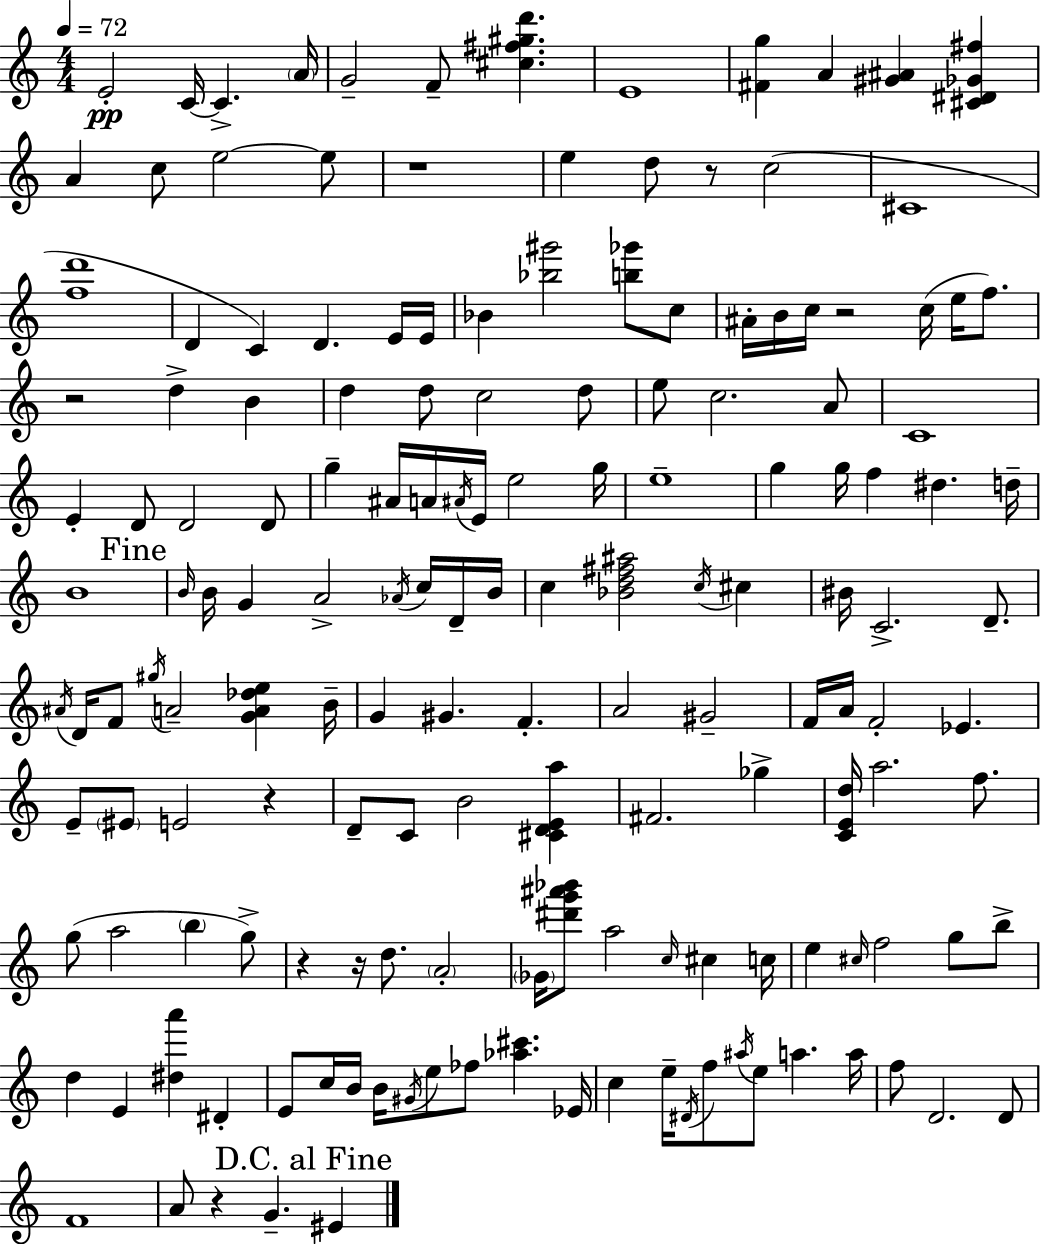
X:1
T:
M:4/4
L:1/8
Q:1/4=72
K:C
!pp!.E4 C/2- !accent!C3 A/2 | !tenuto!G4 !tenuto!F [^c^f^gd']3 | E8 | [^Fg]2 A2 [^G^A]2 [^C^D_G^f]2 |
A2 c e4- e | z8 | e2 d z (c4 | ^C8 |
[fd']8 | D2 C2) D3 E/2 E/2 | _B2 [_b^g']4 [=b_g'] c | .^A/2 B/2 c/2 z4 (c/2 e/2 f3/2) |
z4 !accent!d2 B2 | d2 d c4 d | e c6 A | C8 |
.E2 D D4 D | !tenuto!g2 ^A/2 =A/2 {/^A/2} E/2 e4 g/2 | !tenuto!e8 | g2 g/2 f2 ^d3 !tenuto!=d/2 |
B8 "^Fine"| {B/2} B/2 G2 !accent!A4 {/_A/2} c/2 !tenuto!D/2 B/2 | c2 [_Bd^f^a]4 {/c/2} ^c2 | ^B/2 !accent!C6 !tenuto!D3/2 |
{/^A/2} D/2 F {/^g/2} !tenuto!=A4 [=G=A_de]2 !tenuto!B/2 | G2 ^G3 .F3 | A4 !tenuto!^G4 | F/2 A/2 .F4 _E3 |
!tenuto!E ^E =E4 z2 | !tenuto!D C B4 [^CDEa]2 | ^F6 !accent!_g2 | [CEd]/2 a6 f3/2 |
(g a4 b2 !accent!g) | z2 z/2 d3/2 .A4 | _G/2 [^d'=g'^a'_b'] =a4 {c/2} ^c2 =c/2 | e2 {^c/2} f4 g !accent!b |
d2 E2 [^da']2 .^D2 | E c/2 B/2 B/2 {/^G/2} e _f [_a^c']3 _E/2 | c2 !tenuto!e/2 {/^D/2} f {/^a/2} e =a3 =a/2 | f D6 D |
F8 | A z2 !tenuto!G3 ^E2 "^D.C. al Fine"|]